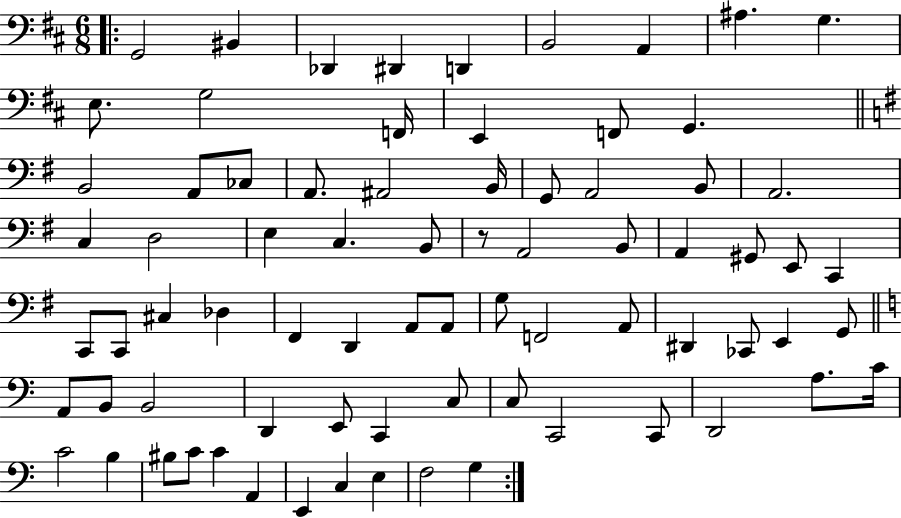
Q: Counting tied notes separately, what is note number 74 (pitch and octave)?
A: F3